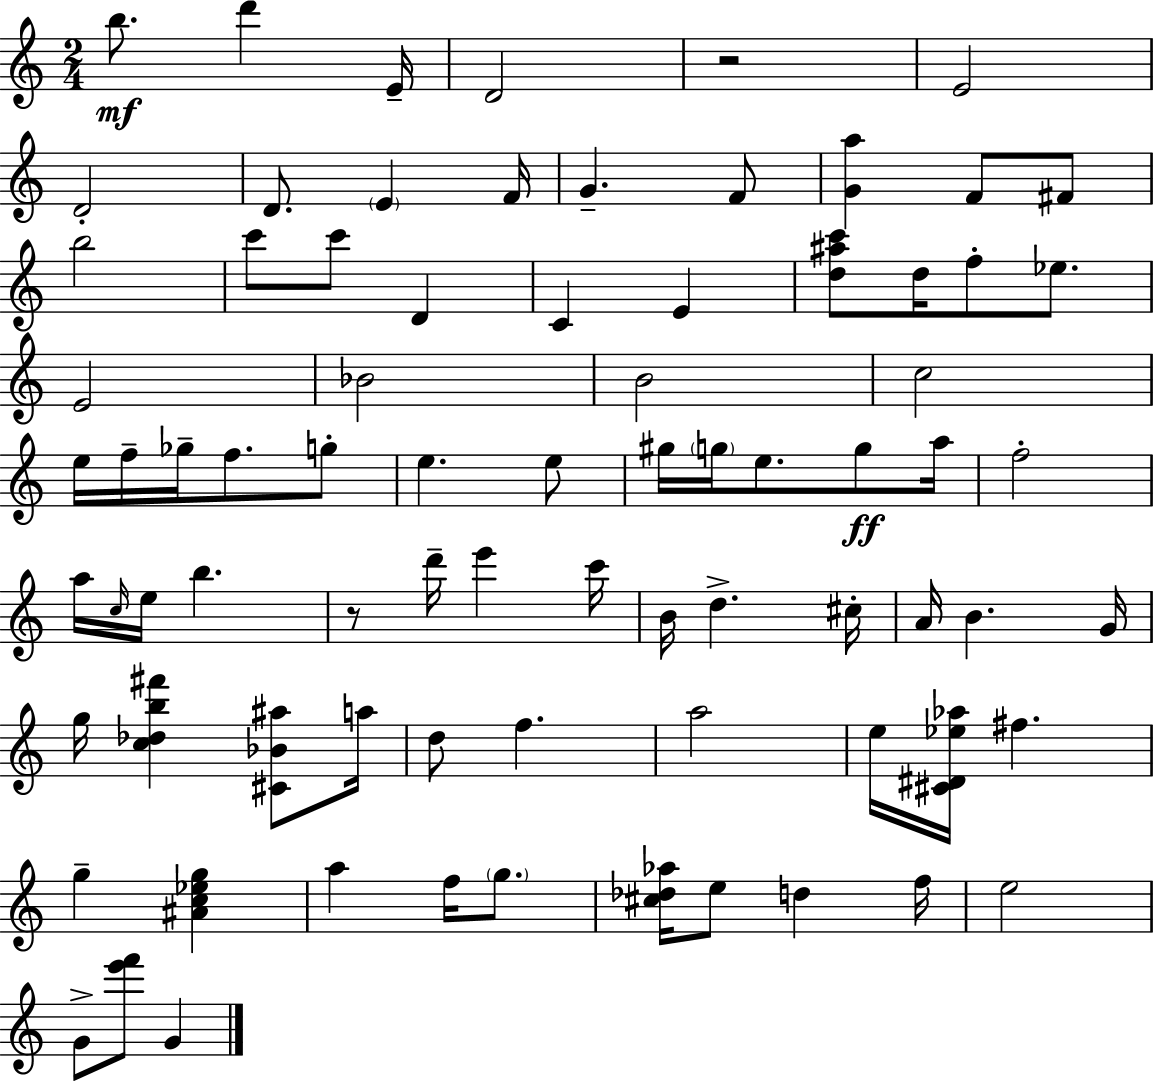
B5/e. D6/q E4/s D4/h R/h E4/h D4/h D4/e. E4/q F4/s G4/q. F4/e [G4,A5]/q F4/e F#4/e B5/h C6/e C6/e D4/q C4/q E4/q [D5,A#5,C6]/e D5/s F5/e Eb5/e. E4/h Bb4/h B4/h C5/h E5/s F5/s Gb5/s F5/e. G5/e E5/q. E5/e G#5/s G5/s E5/e. G5/e A5/s F5/h A5/s {C5/s} E5/s B5/q. R/e D6/s E6/q C6/s B4/s D5/q. C#5/s A4/s B4/q. G4/s G5/s [C5,Db5,B5,F#6]/q [C#4,Bb4,A#5]/e A5/s D5/e F5/q. A5/h E5/s [C#4,D#4,Eb5,Ab5]/s F#5/q. G5/q [A#4,C5,Eb5,G5]/q A5/q F5/s G5/e. [C#5,Db5,Ab5]/s E5/e D5/q F5/s E5/h G4/e [E6,F6]/e G4/q